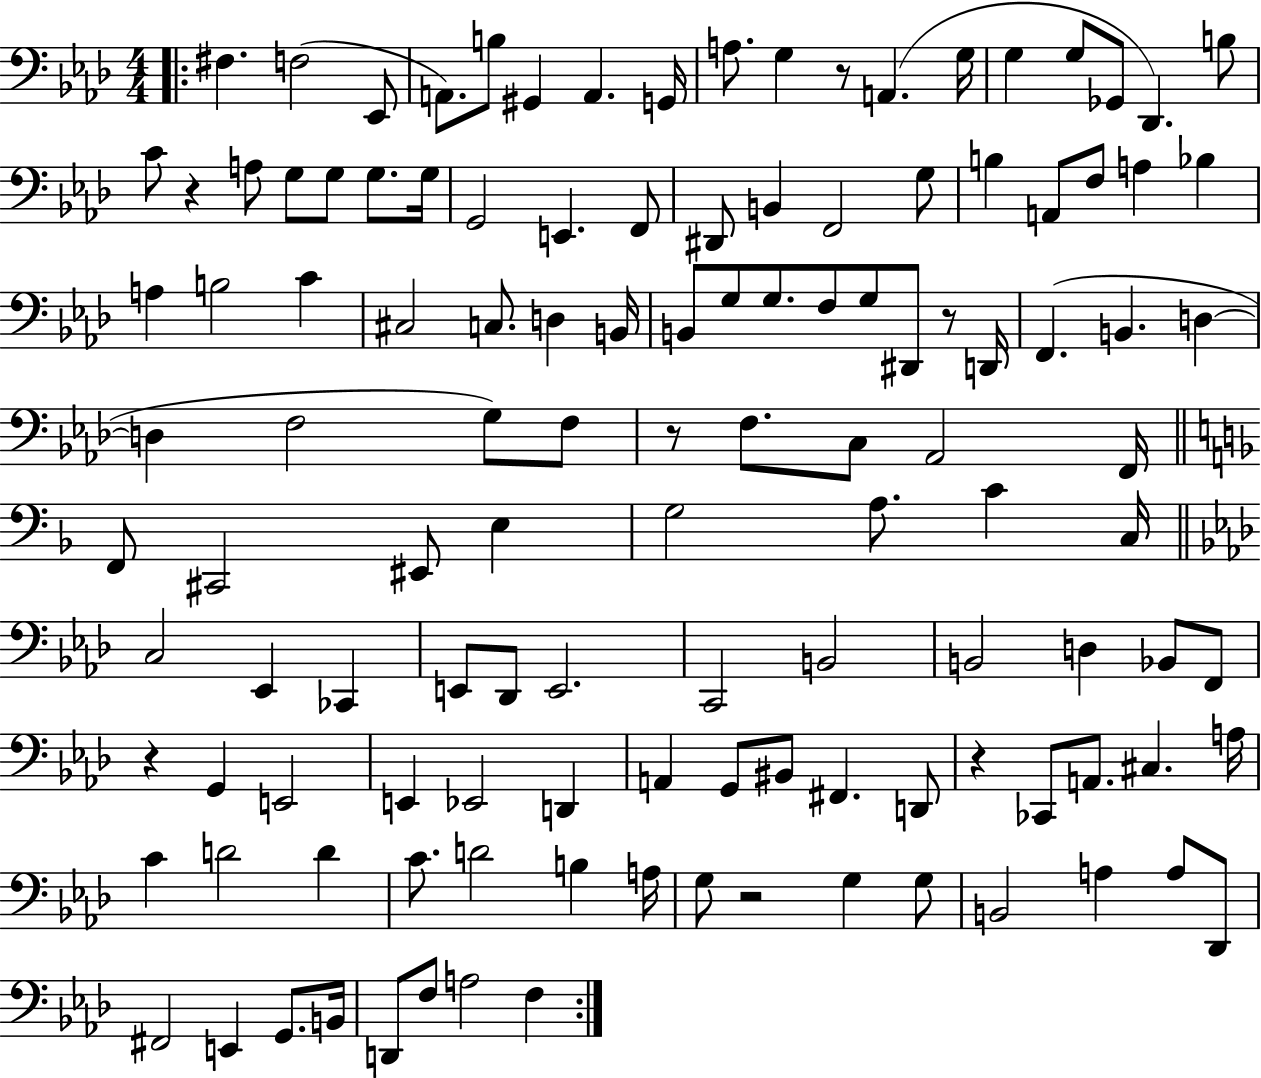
{
  \clef bass
  \numericTimeSignature
  \time 4/4
  \key aes \major
  \repeat volta 2 { \bar ".|:" fis4. f2( ees,8 | a,8.) b8 gis,4 a,4. g,16 | a8. g4 r8 a,4.( g16 | g4 g8 ges,8 des,4.) b8 | \break c'8 r4 a8 g8 g8 g8. g16 | g,2 e,4. f,8 | dis,8 b,4 f,2 g8 | b4 a,8 f8 a4 bes4 | \break a4 b2 c'4 | cis2 c8. d4 b,16 | b,8 g8 g8. f8 g8 dis,8 r8 d,16 | f,4.( b,4. d4~ | \break d4 f2 g8) f8 | r8 f8. c8 aes,2 f,16 | \bar "||" \break \key d \minor f,8 cis,2 eis,8 e4 | g2 a8. c'4 c16 | \bar "||" \break \key aes \major c2 ees,4 ces,4 | e,8 des,8 e,2. | c,2 b,2 | b,2 d4 bes,8 f,8 | \break r4 g,4 e,2 | e,4 ees,2 d,4 | a,4 g,8 bis,8 fis,4. d,8 | r4 ces,8 a,8. cis4. a16 | \break c'4 d'2 d'4 | c'8. d'2 b4 a16 | g8 r2 g4 g8 | b,2 a4 a8 des,8 | \break fis,2 e,4 g,8. b,16 | d,8 f8 a2 f4 | }
}